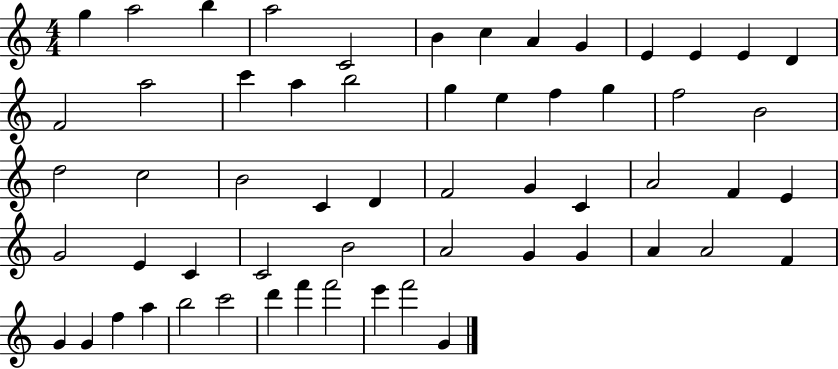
G5/q A5/h B5/q A5/h C4/h B4/q C5/q A4/q G4/q E4/q E4/q E4/q D4/q F4/h A5/h C6/q A5/q B5/h G5/q E5/q F5/q G5/q F5/h B4/h D5/h C5/h B4/h C4/q D4/q F4/h G4/q C4/q A4/h F4/q E4/q G4/h E4/q C4/q C4/h B4/h A4/h G4/q G4/q A4/q A4/h F4/q G4/q G4/q F5/q A5/q B5/h C6/h D6/q F6/q F6/h E6/q F6/h G4/q